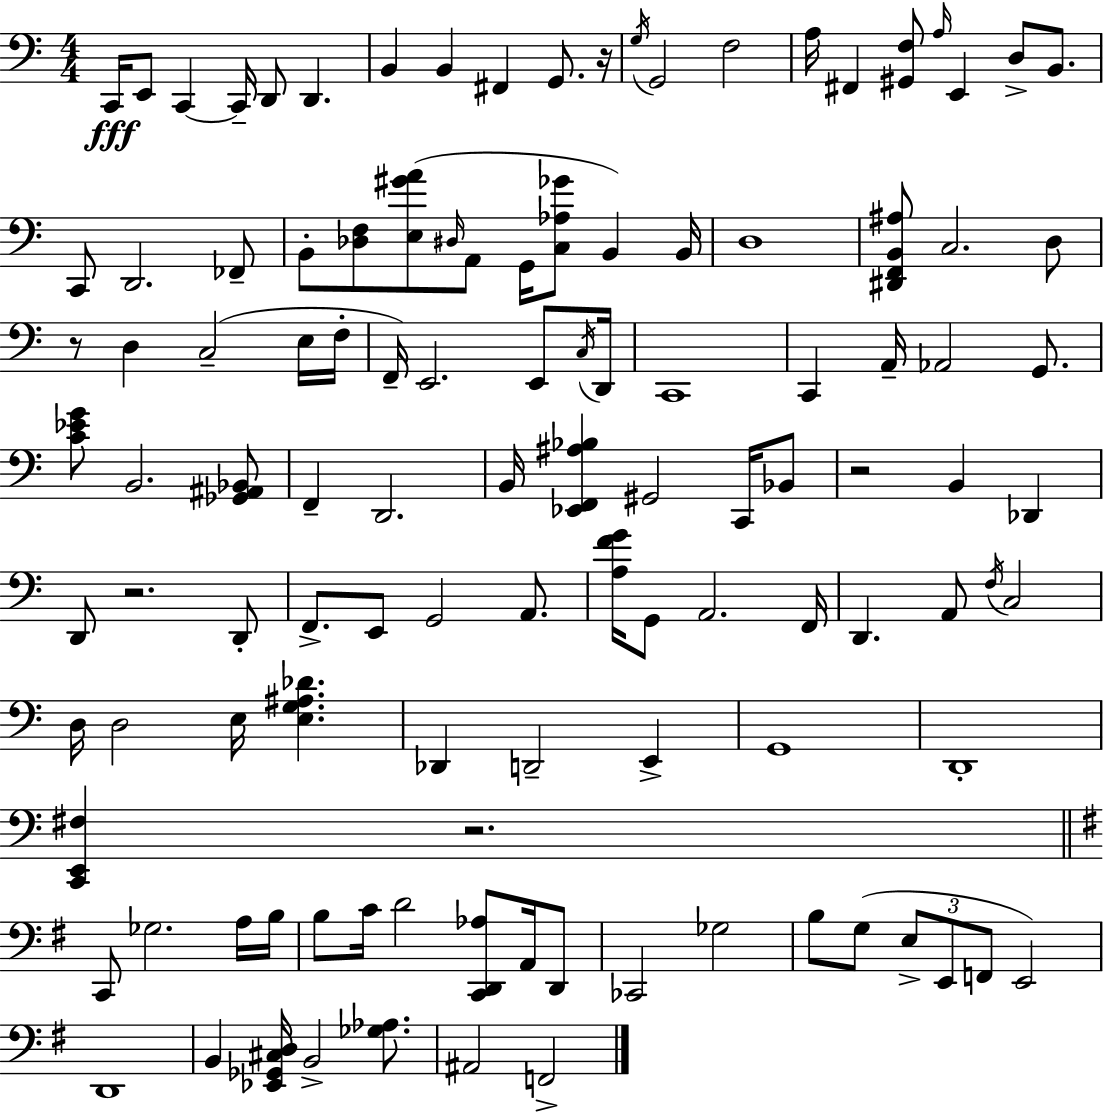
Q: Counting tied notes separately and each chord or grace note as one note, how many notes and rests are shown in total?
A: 116